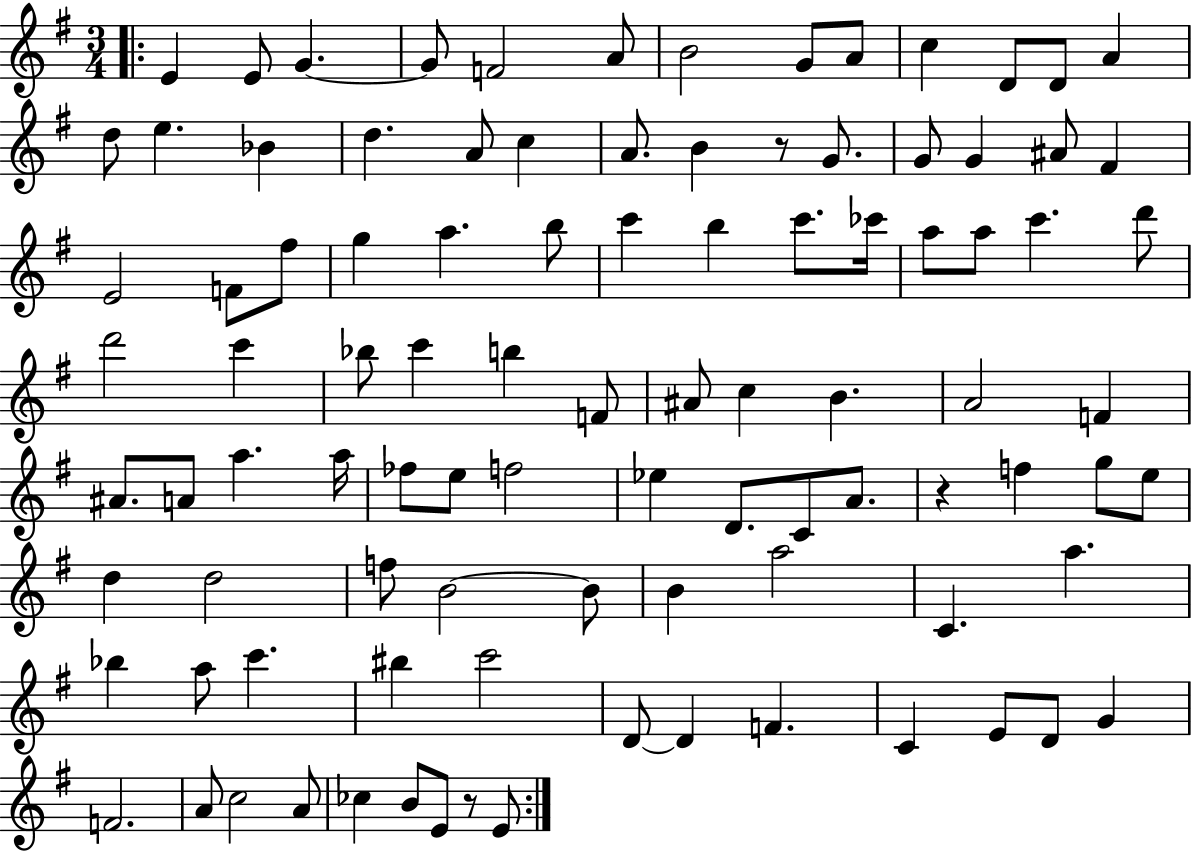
{
  \clef treble
  \numericTimeSignature
  \time 3/4
  \key g \major
  \repeat volta 2 { \bar ".|:" e'4 e'8 g'4.~ | g'8 f'2 a'8 | b'2 g'8 a'8 | c''4 d'8 d'8 a'4 | \break d''8 e''4. bes'4 | d''4. a'8 c''4 | a'8. b'4 r8 g'8. | g'8 g'4 ais'8 fis'4 | \break e'2 f'8 fis''8 | g''4 a''4. b''8 | c'''4 b''4 c'''8. ces'''16 | a''8 a''8 c'''4. d'''8 | \break d'''2 c'''4 | bes''8 c'''4 b''4 f'8 | ais'8 c''4 b'4. | a'2 f'4 | \break ais'8. a'8 a''4. a''16 | fes''8 e''8 f''2 | ees''4 d'8. c'8 a'8. | r4 f''4 g''8 e''8 | \break d''4 d''2 | f''8 b'2~ b'8 | b'4 a''2 | c'4. a''4. | \break bes''4 a''8 c'''4. | bis''4 c'''2 | d'8~ d'4 f'4. | c'4 e'8 d'8 g'4 | \break f'2. | a'8 c''2 a'8 | ces''4 b'8 e'8 r8 e'8 | }
}